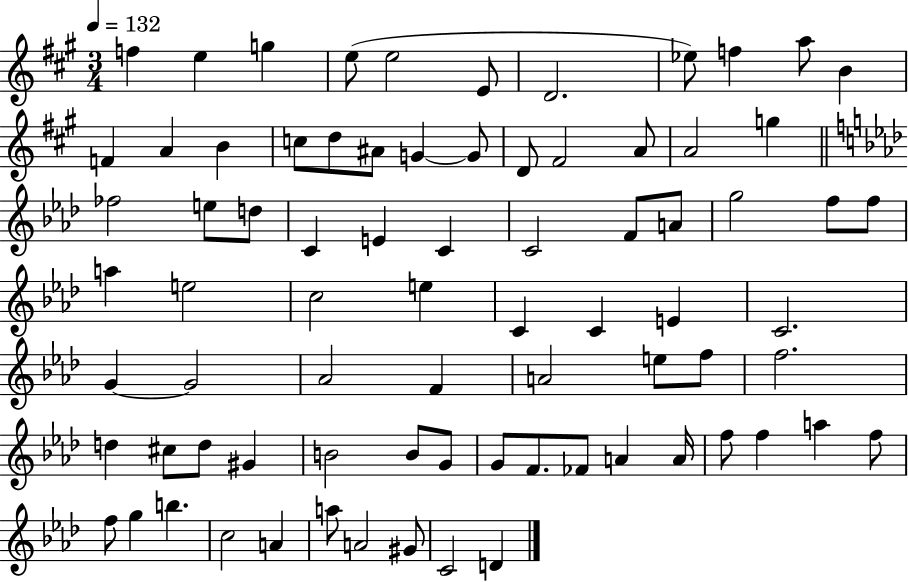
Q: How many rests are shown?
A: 0